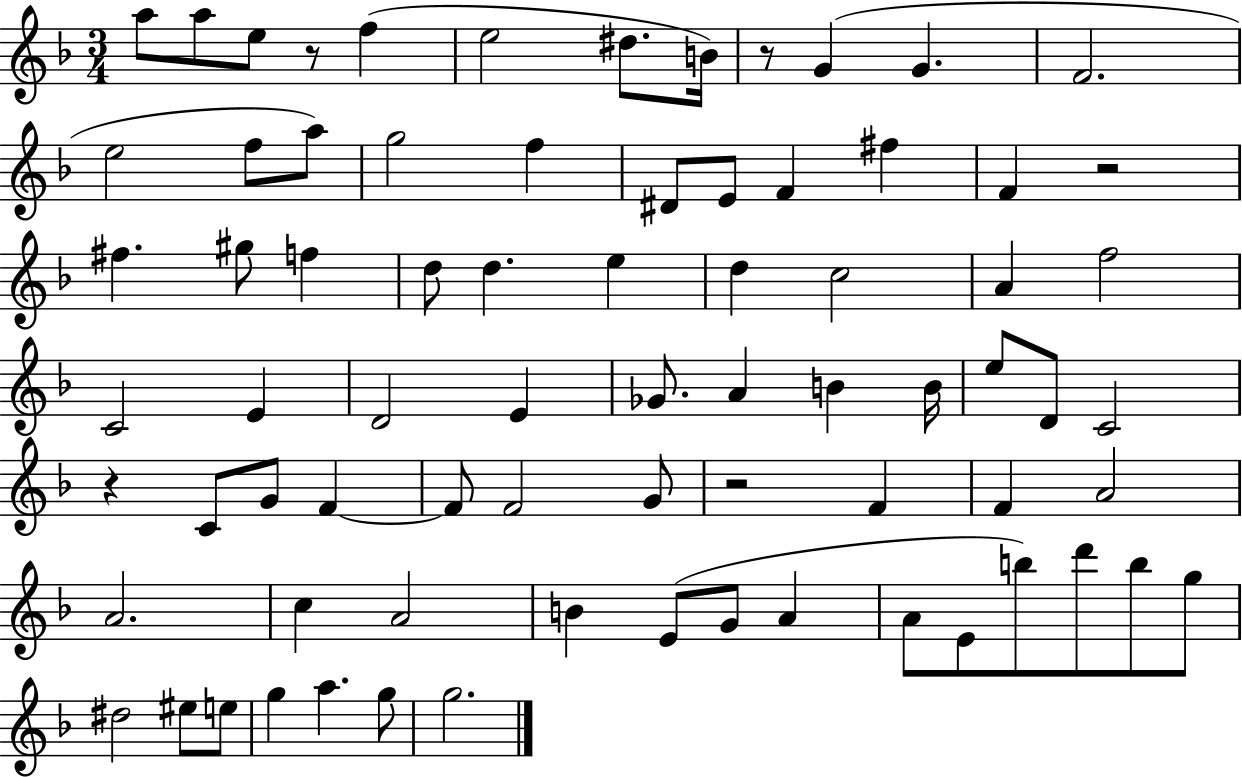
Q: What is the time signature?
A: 3/4